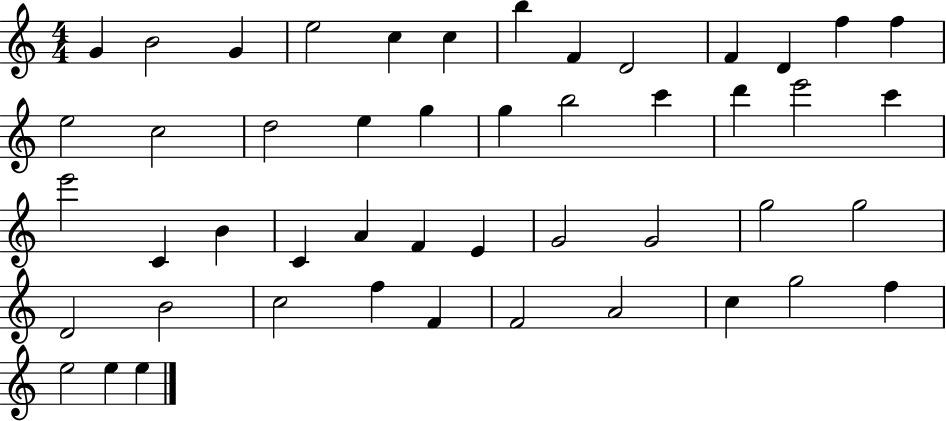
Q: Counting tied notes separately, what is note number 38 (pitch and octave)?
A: C5